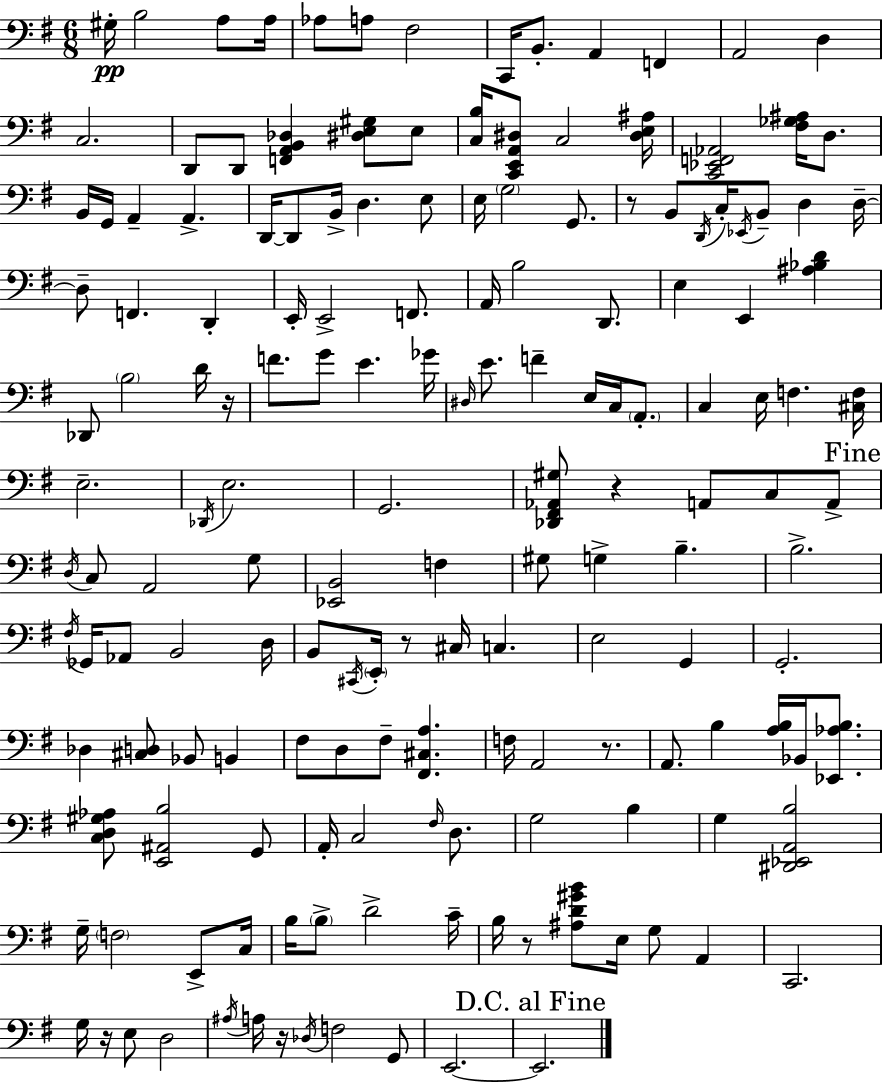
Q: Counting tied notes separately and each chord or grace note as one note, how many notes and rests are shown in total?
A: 163